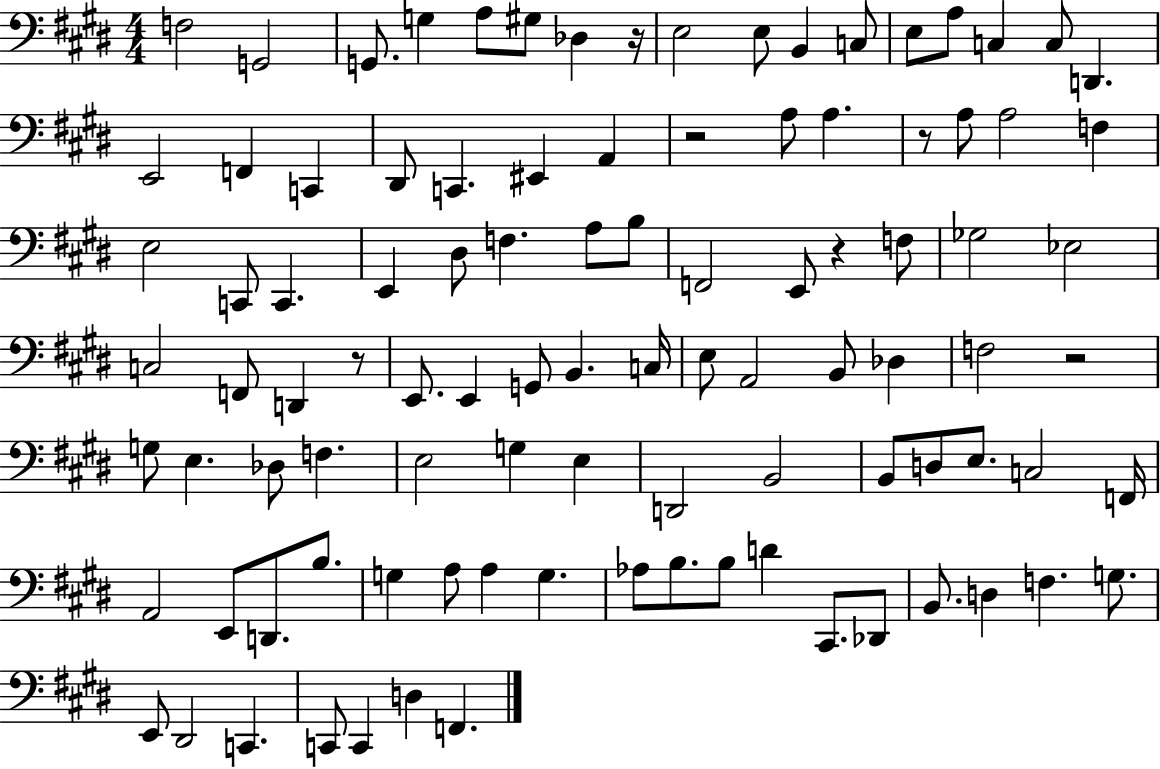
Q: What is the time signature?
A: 4/4